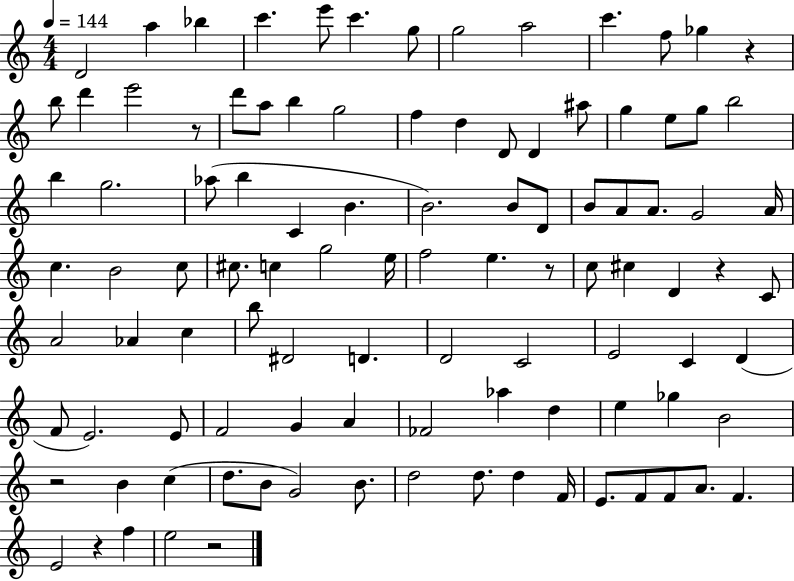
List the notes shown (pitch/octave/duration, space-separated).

D4/h A5/q Bb5/q C6/q. E6/e C6/q. G5/e G5/h A5/h C6/q. F5/e Gb5/q R/q B5/e D6/q E6/h R/e D6/e A5/e B5/q G5/h F5/q D5/q D4/e D4/q A#5/e G5/q E5/e G5/e B5/h B5/q G5/h. Ab5/e B5/q C4/q B4/q. B4/h. B4/e D4/e B4/e A4/e A4/e. G4/h A4/s C5/q. B4/h C5/e C#5/e. C5/q G5/h E5/s F5/h E5/q. R/e C5/e C#5/q D4/q R/q C4/e A4/h Ab4/q C5/q B5/e D#4/h D4/q. D4/h C4/h E4/h C4/q D4/q F4/e E4/h. E4/e F4/h G4/q A4/q Fb4/h Ab5/q D5/q E5/q Gb5/q B4/h R/h B4/q C5/q D5/e. B4/e G4/h B4/e. D5/h D5/e. D5/q F4/s E4/e. F4/e F4/e A4/e. F4/q. E4/h R/q F5/q E5/h R/h